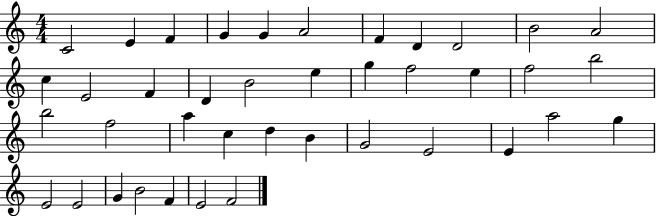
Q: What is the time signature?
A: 4/4